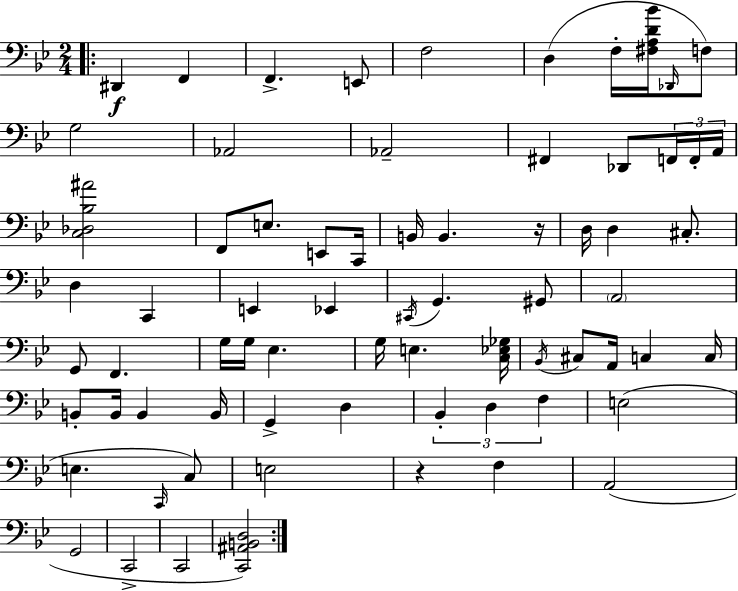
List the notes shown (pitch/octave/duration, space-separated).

D#2/q F2/q F2/q. E2/e F3/h D3/q F3/s [F#3,A3,D4,Bb4]/s {Db2/s} F3/e G3/h Ab2/h Ab2/h F#2/q Db2/e 3(F2/s F2/s A2/s) [C3,Db3,Bb3,A#4]/h F2/e E3/e. E2/e C2/s B2/s B2/q. R/s D3/s D3/q C#3/e. D3/q C2/q E2/q Eb2/q {C#2/s} G2/q. G#2/e A2/h G2/e F2/q. G3/s G3/s Eb3/q. G3/s E3/q. [C3,Eb3,Gb3]/s {Bb2/s} C#3/e A2/s C3/q C3/s B2/e B2/s B2/q B2/s G2/q D3/q 3(Bb2/q D3/q F3/q) E3/h E3/q. {C2/s} C3/e E3/h R/q F3/q A2/h G2/h C2/h C2/h [C2,A#2,B2,D3]/h